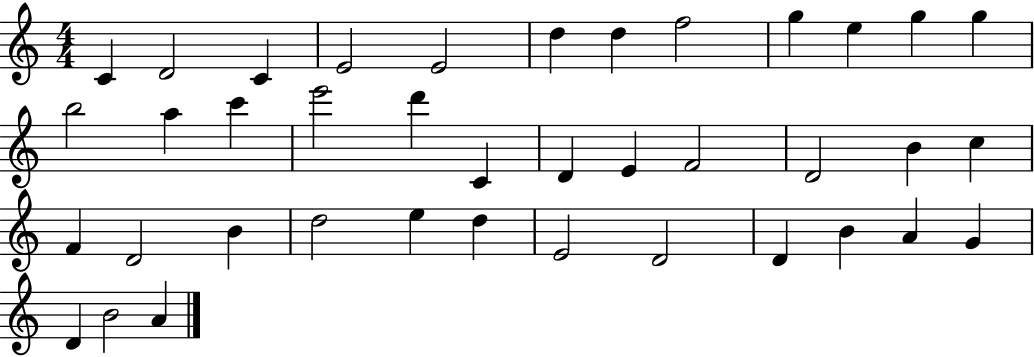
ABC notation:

X:1
T:
M:4/4
L:1/8
K:C
C2 D4 C2 | E4 E4 | d2 d2 f4 | g2 e2 g2 g2 |
b4 a2 c'2 | e'4 d'2 C2 | D2 E2 F4 | D4 B2 c2 |
F2 D4 B2 | d4 e2 d2 | E4 D4 | D2 B2 A2 G2 |
D2 B4 A2 |]